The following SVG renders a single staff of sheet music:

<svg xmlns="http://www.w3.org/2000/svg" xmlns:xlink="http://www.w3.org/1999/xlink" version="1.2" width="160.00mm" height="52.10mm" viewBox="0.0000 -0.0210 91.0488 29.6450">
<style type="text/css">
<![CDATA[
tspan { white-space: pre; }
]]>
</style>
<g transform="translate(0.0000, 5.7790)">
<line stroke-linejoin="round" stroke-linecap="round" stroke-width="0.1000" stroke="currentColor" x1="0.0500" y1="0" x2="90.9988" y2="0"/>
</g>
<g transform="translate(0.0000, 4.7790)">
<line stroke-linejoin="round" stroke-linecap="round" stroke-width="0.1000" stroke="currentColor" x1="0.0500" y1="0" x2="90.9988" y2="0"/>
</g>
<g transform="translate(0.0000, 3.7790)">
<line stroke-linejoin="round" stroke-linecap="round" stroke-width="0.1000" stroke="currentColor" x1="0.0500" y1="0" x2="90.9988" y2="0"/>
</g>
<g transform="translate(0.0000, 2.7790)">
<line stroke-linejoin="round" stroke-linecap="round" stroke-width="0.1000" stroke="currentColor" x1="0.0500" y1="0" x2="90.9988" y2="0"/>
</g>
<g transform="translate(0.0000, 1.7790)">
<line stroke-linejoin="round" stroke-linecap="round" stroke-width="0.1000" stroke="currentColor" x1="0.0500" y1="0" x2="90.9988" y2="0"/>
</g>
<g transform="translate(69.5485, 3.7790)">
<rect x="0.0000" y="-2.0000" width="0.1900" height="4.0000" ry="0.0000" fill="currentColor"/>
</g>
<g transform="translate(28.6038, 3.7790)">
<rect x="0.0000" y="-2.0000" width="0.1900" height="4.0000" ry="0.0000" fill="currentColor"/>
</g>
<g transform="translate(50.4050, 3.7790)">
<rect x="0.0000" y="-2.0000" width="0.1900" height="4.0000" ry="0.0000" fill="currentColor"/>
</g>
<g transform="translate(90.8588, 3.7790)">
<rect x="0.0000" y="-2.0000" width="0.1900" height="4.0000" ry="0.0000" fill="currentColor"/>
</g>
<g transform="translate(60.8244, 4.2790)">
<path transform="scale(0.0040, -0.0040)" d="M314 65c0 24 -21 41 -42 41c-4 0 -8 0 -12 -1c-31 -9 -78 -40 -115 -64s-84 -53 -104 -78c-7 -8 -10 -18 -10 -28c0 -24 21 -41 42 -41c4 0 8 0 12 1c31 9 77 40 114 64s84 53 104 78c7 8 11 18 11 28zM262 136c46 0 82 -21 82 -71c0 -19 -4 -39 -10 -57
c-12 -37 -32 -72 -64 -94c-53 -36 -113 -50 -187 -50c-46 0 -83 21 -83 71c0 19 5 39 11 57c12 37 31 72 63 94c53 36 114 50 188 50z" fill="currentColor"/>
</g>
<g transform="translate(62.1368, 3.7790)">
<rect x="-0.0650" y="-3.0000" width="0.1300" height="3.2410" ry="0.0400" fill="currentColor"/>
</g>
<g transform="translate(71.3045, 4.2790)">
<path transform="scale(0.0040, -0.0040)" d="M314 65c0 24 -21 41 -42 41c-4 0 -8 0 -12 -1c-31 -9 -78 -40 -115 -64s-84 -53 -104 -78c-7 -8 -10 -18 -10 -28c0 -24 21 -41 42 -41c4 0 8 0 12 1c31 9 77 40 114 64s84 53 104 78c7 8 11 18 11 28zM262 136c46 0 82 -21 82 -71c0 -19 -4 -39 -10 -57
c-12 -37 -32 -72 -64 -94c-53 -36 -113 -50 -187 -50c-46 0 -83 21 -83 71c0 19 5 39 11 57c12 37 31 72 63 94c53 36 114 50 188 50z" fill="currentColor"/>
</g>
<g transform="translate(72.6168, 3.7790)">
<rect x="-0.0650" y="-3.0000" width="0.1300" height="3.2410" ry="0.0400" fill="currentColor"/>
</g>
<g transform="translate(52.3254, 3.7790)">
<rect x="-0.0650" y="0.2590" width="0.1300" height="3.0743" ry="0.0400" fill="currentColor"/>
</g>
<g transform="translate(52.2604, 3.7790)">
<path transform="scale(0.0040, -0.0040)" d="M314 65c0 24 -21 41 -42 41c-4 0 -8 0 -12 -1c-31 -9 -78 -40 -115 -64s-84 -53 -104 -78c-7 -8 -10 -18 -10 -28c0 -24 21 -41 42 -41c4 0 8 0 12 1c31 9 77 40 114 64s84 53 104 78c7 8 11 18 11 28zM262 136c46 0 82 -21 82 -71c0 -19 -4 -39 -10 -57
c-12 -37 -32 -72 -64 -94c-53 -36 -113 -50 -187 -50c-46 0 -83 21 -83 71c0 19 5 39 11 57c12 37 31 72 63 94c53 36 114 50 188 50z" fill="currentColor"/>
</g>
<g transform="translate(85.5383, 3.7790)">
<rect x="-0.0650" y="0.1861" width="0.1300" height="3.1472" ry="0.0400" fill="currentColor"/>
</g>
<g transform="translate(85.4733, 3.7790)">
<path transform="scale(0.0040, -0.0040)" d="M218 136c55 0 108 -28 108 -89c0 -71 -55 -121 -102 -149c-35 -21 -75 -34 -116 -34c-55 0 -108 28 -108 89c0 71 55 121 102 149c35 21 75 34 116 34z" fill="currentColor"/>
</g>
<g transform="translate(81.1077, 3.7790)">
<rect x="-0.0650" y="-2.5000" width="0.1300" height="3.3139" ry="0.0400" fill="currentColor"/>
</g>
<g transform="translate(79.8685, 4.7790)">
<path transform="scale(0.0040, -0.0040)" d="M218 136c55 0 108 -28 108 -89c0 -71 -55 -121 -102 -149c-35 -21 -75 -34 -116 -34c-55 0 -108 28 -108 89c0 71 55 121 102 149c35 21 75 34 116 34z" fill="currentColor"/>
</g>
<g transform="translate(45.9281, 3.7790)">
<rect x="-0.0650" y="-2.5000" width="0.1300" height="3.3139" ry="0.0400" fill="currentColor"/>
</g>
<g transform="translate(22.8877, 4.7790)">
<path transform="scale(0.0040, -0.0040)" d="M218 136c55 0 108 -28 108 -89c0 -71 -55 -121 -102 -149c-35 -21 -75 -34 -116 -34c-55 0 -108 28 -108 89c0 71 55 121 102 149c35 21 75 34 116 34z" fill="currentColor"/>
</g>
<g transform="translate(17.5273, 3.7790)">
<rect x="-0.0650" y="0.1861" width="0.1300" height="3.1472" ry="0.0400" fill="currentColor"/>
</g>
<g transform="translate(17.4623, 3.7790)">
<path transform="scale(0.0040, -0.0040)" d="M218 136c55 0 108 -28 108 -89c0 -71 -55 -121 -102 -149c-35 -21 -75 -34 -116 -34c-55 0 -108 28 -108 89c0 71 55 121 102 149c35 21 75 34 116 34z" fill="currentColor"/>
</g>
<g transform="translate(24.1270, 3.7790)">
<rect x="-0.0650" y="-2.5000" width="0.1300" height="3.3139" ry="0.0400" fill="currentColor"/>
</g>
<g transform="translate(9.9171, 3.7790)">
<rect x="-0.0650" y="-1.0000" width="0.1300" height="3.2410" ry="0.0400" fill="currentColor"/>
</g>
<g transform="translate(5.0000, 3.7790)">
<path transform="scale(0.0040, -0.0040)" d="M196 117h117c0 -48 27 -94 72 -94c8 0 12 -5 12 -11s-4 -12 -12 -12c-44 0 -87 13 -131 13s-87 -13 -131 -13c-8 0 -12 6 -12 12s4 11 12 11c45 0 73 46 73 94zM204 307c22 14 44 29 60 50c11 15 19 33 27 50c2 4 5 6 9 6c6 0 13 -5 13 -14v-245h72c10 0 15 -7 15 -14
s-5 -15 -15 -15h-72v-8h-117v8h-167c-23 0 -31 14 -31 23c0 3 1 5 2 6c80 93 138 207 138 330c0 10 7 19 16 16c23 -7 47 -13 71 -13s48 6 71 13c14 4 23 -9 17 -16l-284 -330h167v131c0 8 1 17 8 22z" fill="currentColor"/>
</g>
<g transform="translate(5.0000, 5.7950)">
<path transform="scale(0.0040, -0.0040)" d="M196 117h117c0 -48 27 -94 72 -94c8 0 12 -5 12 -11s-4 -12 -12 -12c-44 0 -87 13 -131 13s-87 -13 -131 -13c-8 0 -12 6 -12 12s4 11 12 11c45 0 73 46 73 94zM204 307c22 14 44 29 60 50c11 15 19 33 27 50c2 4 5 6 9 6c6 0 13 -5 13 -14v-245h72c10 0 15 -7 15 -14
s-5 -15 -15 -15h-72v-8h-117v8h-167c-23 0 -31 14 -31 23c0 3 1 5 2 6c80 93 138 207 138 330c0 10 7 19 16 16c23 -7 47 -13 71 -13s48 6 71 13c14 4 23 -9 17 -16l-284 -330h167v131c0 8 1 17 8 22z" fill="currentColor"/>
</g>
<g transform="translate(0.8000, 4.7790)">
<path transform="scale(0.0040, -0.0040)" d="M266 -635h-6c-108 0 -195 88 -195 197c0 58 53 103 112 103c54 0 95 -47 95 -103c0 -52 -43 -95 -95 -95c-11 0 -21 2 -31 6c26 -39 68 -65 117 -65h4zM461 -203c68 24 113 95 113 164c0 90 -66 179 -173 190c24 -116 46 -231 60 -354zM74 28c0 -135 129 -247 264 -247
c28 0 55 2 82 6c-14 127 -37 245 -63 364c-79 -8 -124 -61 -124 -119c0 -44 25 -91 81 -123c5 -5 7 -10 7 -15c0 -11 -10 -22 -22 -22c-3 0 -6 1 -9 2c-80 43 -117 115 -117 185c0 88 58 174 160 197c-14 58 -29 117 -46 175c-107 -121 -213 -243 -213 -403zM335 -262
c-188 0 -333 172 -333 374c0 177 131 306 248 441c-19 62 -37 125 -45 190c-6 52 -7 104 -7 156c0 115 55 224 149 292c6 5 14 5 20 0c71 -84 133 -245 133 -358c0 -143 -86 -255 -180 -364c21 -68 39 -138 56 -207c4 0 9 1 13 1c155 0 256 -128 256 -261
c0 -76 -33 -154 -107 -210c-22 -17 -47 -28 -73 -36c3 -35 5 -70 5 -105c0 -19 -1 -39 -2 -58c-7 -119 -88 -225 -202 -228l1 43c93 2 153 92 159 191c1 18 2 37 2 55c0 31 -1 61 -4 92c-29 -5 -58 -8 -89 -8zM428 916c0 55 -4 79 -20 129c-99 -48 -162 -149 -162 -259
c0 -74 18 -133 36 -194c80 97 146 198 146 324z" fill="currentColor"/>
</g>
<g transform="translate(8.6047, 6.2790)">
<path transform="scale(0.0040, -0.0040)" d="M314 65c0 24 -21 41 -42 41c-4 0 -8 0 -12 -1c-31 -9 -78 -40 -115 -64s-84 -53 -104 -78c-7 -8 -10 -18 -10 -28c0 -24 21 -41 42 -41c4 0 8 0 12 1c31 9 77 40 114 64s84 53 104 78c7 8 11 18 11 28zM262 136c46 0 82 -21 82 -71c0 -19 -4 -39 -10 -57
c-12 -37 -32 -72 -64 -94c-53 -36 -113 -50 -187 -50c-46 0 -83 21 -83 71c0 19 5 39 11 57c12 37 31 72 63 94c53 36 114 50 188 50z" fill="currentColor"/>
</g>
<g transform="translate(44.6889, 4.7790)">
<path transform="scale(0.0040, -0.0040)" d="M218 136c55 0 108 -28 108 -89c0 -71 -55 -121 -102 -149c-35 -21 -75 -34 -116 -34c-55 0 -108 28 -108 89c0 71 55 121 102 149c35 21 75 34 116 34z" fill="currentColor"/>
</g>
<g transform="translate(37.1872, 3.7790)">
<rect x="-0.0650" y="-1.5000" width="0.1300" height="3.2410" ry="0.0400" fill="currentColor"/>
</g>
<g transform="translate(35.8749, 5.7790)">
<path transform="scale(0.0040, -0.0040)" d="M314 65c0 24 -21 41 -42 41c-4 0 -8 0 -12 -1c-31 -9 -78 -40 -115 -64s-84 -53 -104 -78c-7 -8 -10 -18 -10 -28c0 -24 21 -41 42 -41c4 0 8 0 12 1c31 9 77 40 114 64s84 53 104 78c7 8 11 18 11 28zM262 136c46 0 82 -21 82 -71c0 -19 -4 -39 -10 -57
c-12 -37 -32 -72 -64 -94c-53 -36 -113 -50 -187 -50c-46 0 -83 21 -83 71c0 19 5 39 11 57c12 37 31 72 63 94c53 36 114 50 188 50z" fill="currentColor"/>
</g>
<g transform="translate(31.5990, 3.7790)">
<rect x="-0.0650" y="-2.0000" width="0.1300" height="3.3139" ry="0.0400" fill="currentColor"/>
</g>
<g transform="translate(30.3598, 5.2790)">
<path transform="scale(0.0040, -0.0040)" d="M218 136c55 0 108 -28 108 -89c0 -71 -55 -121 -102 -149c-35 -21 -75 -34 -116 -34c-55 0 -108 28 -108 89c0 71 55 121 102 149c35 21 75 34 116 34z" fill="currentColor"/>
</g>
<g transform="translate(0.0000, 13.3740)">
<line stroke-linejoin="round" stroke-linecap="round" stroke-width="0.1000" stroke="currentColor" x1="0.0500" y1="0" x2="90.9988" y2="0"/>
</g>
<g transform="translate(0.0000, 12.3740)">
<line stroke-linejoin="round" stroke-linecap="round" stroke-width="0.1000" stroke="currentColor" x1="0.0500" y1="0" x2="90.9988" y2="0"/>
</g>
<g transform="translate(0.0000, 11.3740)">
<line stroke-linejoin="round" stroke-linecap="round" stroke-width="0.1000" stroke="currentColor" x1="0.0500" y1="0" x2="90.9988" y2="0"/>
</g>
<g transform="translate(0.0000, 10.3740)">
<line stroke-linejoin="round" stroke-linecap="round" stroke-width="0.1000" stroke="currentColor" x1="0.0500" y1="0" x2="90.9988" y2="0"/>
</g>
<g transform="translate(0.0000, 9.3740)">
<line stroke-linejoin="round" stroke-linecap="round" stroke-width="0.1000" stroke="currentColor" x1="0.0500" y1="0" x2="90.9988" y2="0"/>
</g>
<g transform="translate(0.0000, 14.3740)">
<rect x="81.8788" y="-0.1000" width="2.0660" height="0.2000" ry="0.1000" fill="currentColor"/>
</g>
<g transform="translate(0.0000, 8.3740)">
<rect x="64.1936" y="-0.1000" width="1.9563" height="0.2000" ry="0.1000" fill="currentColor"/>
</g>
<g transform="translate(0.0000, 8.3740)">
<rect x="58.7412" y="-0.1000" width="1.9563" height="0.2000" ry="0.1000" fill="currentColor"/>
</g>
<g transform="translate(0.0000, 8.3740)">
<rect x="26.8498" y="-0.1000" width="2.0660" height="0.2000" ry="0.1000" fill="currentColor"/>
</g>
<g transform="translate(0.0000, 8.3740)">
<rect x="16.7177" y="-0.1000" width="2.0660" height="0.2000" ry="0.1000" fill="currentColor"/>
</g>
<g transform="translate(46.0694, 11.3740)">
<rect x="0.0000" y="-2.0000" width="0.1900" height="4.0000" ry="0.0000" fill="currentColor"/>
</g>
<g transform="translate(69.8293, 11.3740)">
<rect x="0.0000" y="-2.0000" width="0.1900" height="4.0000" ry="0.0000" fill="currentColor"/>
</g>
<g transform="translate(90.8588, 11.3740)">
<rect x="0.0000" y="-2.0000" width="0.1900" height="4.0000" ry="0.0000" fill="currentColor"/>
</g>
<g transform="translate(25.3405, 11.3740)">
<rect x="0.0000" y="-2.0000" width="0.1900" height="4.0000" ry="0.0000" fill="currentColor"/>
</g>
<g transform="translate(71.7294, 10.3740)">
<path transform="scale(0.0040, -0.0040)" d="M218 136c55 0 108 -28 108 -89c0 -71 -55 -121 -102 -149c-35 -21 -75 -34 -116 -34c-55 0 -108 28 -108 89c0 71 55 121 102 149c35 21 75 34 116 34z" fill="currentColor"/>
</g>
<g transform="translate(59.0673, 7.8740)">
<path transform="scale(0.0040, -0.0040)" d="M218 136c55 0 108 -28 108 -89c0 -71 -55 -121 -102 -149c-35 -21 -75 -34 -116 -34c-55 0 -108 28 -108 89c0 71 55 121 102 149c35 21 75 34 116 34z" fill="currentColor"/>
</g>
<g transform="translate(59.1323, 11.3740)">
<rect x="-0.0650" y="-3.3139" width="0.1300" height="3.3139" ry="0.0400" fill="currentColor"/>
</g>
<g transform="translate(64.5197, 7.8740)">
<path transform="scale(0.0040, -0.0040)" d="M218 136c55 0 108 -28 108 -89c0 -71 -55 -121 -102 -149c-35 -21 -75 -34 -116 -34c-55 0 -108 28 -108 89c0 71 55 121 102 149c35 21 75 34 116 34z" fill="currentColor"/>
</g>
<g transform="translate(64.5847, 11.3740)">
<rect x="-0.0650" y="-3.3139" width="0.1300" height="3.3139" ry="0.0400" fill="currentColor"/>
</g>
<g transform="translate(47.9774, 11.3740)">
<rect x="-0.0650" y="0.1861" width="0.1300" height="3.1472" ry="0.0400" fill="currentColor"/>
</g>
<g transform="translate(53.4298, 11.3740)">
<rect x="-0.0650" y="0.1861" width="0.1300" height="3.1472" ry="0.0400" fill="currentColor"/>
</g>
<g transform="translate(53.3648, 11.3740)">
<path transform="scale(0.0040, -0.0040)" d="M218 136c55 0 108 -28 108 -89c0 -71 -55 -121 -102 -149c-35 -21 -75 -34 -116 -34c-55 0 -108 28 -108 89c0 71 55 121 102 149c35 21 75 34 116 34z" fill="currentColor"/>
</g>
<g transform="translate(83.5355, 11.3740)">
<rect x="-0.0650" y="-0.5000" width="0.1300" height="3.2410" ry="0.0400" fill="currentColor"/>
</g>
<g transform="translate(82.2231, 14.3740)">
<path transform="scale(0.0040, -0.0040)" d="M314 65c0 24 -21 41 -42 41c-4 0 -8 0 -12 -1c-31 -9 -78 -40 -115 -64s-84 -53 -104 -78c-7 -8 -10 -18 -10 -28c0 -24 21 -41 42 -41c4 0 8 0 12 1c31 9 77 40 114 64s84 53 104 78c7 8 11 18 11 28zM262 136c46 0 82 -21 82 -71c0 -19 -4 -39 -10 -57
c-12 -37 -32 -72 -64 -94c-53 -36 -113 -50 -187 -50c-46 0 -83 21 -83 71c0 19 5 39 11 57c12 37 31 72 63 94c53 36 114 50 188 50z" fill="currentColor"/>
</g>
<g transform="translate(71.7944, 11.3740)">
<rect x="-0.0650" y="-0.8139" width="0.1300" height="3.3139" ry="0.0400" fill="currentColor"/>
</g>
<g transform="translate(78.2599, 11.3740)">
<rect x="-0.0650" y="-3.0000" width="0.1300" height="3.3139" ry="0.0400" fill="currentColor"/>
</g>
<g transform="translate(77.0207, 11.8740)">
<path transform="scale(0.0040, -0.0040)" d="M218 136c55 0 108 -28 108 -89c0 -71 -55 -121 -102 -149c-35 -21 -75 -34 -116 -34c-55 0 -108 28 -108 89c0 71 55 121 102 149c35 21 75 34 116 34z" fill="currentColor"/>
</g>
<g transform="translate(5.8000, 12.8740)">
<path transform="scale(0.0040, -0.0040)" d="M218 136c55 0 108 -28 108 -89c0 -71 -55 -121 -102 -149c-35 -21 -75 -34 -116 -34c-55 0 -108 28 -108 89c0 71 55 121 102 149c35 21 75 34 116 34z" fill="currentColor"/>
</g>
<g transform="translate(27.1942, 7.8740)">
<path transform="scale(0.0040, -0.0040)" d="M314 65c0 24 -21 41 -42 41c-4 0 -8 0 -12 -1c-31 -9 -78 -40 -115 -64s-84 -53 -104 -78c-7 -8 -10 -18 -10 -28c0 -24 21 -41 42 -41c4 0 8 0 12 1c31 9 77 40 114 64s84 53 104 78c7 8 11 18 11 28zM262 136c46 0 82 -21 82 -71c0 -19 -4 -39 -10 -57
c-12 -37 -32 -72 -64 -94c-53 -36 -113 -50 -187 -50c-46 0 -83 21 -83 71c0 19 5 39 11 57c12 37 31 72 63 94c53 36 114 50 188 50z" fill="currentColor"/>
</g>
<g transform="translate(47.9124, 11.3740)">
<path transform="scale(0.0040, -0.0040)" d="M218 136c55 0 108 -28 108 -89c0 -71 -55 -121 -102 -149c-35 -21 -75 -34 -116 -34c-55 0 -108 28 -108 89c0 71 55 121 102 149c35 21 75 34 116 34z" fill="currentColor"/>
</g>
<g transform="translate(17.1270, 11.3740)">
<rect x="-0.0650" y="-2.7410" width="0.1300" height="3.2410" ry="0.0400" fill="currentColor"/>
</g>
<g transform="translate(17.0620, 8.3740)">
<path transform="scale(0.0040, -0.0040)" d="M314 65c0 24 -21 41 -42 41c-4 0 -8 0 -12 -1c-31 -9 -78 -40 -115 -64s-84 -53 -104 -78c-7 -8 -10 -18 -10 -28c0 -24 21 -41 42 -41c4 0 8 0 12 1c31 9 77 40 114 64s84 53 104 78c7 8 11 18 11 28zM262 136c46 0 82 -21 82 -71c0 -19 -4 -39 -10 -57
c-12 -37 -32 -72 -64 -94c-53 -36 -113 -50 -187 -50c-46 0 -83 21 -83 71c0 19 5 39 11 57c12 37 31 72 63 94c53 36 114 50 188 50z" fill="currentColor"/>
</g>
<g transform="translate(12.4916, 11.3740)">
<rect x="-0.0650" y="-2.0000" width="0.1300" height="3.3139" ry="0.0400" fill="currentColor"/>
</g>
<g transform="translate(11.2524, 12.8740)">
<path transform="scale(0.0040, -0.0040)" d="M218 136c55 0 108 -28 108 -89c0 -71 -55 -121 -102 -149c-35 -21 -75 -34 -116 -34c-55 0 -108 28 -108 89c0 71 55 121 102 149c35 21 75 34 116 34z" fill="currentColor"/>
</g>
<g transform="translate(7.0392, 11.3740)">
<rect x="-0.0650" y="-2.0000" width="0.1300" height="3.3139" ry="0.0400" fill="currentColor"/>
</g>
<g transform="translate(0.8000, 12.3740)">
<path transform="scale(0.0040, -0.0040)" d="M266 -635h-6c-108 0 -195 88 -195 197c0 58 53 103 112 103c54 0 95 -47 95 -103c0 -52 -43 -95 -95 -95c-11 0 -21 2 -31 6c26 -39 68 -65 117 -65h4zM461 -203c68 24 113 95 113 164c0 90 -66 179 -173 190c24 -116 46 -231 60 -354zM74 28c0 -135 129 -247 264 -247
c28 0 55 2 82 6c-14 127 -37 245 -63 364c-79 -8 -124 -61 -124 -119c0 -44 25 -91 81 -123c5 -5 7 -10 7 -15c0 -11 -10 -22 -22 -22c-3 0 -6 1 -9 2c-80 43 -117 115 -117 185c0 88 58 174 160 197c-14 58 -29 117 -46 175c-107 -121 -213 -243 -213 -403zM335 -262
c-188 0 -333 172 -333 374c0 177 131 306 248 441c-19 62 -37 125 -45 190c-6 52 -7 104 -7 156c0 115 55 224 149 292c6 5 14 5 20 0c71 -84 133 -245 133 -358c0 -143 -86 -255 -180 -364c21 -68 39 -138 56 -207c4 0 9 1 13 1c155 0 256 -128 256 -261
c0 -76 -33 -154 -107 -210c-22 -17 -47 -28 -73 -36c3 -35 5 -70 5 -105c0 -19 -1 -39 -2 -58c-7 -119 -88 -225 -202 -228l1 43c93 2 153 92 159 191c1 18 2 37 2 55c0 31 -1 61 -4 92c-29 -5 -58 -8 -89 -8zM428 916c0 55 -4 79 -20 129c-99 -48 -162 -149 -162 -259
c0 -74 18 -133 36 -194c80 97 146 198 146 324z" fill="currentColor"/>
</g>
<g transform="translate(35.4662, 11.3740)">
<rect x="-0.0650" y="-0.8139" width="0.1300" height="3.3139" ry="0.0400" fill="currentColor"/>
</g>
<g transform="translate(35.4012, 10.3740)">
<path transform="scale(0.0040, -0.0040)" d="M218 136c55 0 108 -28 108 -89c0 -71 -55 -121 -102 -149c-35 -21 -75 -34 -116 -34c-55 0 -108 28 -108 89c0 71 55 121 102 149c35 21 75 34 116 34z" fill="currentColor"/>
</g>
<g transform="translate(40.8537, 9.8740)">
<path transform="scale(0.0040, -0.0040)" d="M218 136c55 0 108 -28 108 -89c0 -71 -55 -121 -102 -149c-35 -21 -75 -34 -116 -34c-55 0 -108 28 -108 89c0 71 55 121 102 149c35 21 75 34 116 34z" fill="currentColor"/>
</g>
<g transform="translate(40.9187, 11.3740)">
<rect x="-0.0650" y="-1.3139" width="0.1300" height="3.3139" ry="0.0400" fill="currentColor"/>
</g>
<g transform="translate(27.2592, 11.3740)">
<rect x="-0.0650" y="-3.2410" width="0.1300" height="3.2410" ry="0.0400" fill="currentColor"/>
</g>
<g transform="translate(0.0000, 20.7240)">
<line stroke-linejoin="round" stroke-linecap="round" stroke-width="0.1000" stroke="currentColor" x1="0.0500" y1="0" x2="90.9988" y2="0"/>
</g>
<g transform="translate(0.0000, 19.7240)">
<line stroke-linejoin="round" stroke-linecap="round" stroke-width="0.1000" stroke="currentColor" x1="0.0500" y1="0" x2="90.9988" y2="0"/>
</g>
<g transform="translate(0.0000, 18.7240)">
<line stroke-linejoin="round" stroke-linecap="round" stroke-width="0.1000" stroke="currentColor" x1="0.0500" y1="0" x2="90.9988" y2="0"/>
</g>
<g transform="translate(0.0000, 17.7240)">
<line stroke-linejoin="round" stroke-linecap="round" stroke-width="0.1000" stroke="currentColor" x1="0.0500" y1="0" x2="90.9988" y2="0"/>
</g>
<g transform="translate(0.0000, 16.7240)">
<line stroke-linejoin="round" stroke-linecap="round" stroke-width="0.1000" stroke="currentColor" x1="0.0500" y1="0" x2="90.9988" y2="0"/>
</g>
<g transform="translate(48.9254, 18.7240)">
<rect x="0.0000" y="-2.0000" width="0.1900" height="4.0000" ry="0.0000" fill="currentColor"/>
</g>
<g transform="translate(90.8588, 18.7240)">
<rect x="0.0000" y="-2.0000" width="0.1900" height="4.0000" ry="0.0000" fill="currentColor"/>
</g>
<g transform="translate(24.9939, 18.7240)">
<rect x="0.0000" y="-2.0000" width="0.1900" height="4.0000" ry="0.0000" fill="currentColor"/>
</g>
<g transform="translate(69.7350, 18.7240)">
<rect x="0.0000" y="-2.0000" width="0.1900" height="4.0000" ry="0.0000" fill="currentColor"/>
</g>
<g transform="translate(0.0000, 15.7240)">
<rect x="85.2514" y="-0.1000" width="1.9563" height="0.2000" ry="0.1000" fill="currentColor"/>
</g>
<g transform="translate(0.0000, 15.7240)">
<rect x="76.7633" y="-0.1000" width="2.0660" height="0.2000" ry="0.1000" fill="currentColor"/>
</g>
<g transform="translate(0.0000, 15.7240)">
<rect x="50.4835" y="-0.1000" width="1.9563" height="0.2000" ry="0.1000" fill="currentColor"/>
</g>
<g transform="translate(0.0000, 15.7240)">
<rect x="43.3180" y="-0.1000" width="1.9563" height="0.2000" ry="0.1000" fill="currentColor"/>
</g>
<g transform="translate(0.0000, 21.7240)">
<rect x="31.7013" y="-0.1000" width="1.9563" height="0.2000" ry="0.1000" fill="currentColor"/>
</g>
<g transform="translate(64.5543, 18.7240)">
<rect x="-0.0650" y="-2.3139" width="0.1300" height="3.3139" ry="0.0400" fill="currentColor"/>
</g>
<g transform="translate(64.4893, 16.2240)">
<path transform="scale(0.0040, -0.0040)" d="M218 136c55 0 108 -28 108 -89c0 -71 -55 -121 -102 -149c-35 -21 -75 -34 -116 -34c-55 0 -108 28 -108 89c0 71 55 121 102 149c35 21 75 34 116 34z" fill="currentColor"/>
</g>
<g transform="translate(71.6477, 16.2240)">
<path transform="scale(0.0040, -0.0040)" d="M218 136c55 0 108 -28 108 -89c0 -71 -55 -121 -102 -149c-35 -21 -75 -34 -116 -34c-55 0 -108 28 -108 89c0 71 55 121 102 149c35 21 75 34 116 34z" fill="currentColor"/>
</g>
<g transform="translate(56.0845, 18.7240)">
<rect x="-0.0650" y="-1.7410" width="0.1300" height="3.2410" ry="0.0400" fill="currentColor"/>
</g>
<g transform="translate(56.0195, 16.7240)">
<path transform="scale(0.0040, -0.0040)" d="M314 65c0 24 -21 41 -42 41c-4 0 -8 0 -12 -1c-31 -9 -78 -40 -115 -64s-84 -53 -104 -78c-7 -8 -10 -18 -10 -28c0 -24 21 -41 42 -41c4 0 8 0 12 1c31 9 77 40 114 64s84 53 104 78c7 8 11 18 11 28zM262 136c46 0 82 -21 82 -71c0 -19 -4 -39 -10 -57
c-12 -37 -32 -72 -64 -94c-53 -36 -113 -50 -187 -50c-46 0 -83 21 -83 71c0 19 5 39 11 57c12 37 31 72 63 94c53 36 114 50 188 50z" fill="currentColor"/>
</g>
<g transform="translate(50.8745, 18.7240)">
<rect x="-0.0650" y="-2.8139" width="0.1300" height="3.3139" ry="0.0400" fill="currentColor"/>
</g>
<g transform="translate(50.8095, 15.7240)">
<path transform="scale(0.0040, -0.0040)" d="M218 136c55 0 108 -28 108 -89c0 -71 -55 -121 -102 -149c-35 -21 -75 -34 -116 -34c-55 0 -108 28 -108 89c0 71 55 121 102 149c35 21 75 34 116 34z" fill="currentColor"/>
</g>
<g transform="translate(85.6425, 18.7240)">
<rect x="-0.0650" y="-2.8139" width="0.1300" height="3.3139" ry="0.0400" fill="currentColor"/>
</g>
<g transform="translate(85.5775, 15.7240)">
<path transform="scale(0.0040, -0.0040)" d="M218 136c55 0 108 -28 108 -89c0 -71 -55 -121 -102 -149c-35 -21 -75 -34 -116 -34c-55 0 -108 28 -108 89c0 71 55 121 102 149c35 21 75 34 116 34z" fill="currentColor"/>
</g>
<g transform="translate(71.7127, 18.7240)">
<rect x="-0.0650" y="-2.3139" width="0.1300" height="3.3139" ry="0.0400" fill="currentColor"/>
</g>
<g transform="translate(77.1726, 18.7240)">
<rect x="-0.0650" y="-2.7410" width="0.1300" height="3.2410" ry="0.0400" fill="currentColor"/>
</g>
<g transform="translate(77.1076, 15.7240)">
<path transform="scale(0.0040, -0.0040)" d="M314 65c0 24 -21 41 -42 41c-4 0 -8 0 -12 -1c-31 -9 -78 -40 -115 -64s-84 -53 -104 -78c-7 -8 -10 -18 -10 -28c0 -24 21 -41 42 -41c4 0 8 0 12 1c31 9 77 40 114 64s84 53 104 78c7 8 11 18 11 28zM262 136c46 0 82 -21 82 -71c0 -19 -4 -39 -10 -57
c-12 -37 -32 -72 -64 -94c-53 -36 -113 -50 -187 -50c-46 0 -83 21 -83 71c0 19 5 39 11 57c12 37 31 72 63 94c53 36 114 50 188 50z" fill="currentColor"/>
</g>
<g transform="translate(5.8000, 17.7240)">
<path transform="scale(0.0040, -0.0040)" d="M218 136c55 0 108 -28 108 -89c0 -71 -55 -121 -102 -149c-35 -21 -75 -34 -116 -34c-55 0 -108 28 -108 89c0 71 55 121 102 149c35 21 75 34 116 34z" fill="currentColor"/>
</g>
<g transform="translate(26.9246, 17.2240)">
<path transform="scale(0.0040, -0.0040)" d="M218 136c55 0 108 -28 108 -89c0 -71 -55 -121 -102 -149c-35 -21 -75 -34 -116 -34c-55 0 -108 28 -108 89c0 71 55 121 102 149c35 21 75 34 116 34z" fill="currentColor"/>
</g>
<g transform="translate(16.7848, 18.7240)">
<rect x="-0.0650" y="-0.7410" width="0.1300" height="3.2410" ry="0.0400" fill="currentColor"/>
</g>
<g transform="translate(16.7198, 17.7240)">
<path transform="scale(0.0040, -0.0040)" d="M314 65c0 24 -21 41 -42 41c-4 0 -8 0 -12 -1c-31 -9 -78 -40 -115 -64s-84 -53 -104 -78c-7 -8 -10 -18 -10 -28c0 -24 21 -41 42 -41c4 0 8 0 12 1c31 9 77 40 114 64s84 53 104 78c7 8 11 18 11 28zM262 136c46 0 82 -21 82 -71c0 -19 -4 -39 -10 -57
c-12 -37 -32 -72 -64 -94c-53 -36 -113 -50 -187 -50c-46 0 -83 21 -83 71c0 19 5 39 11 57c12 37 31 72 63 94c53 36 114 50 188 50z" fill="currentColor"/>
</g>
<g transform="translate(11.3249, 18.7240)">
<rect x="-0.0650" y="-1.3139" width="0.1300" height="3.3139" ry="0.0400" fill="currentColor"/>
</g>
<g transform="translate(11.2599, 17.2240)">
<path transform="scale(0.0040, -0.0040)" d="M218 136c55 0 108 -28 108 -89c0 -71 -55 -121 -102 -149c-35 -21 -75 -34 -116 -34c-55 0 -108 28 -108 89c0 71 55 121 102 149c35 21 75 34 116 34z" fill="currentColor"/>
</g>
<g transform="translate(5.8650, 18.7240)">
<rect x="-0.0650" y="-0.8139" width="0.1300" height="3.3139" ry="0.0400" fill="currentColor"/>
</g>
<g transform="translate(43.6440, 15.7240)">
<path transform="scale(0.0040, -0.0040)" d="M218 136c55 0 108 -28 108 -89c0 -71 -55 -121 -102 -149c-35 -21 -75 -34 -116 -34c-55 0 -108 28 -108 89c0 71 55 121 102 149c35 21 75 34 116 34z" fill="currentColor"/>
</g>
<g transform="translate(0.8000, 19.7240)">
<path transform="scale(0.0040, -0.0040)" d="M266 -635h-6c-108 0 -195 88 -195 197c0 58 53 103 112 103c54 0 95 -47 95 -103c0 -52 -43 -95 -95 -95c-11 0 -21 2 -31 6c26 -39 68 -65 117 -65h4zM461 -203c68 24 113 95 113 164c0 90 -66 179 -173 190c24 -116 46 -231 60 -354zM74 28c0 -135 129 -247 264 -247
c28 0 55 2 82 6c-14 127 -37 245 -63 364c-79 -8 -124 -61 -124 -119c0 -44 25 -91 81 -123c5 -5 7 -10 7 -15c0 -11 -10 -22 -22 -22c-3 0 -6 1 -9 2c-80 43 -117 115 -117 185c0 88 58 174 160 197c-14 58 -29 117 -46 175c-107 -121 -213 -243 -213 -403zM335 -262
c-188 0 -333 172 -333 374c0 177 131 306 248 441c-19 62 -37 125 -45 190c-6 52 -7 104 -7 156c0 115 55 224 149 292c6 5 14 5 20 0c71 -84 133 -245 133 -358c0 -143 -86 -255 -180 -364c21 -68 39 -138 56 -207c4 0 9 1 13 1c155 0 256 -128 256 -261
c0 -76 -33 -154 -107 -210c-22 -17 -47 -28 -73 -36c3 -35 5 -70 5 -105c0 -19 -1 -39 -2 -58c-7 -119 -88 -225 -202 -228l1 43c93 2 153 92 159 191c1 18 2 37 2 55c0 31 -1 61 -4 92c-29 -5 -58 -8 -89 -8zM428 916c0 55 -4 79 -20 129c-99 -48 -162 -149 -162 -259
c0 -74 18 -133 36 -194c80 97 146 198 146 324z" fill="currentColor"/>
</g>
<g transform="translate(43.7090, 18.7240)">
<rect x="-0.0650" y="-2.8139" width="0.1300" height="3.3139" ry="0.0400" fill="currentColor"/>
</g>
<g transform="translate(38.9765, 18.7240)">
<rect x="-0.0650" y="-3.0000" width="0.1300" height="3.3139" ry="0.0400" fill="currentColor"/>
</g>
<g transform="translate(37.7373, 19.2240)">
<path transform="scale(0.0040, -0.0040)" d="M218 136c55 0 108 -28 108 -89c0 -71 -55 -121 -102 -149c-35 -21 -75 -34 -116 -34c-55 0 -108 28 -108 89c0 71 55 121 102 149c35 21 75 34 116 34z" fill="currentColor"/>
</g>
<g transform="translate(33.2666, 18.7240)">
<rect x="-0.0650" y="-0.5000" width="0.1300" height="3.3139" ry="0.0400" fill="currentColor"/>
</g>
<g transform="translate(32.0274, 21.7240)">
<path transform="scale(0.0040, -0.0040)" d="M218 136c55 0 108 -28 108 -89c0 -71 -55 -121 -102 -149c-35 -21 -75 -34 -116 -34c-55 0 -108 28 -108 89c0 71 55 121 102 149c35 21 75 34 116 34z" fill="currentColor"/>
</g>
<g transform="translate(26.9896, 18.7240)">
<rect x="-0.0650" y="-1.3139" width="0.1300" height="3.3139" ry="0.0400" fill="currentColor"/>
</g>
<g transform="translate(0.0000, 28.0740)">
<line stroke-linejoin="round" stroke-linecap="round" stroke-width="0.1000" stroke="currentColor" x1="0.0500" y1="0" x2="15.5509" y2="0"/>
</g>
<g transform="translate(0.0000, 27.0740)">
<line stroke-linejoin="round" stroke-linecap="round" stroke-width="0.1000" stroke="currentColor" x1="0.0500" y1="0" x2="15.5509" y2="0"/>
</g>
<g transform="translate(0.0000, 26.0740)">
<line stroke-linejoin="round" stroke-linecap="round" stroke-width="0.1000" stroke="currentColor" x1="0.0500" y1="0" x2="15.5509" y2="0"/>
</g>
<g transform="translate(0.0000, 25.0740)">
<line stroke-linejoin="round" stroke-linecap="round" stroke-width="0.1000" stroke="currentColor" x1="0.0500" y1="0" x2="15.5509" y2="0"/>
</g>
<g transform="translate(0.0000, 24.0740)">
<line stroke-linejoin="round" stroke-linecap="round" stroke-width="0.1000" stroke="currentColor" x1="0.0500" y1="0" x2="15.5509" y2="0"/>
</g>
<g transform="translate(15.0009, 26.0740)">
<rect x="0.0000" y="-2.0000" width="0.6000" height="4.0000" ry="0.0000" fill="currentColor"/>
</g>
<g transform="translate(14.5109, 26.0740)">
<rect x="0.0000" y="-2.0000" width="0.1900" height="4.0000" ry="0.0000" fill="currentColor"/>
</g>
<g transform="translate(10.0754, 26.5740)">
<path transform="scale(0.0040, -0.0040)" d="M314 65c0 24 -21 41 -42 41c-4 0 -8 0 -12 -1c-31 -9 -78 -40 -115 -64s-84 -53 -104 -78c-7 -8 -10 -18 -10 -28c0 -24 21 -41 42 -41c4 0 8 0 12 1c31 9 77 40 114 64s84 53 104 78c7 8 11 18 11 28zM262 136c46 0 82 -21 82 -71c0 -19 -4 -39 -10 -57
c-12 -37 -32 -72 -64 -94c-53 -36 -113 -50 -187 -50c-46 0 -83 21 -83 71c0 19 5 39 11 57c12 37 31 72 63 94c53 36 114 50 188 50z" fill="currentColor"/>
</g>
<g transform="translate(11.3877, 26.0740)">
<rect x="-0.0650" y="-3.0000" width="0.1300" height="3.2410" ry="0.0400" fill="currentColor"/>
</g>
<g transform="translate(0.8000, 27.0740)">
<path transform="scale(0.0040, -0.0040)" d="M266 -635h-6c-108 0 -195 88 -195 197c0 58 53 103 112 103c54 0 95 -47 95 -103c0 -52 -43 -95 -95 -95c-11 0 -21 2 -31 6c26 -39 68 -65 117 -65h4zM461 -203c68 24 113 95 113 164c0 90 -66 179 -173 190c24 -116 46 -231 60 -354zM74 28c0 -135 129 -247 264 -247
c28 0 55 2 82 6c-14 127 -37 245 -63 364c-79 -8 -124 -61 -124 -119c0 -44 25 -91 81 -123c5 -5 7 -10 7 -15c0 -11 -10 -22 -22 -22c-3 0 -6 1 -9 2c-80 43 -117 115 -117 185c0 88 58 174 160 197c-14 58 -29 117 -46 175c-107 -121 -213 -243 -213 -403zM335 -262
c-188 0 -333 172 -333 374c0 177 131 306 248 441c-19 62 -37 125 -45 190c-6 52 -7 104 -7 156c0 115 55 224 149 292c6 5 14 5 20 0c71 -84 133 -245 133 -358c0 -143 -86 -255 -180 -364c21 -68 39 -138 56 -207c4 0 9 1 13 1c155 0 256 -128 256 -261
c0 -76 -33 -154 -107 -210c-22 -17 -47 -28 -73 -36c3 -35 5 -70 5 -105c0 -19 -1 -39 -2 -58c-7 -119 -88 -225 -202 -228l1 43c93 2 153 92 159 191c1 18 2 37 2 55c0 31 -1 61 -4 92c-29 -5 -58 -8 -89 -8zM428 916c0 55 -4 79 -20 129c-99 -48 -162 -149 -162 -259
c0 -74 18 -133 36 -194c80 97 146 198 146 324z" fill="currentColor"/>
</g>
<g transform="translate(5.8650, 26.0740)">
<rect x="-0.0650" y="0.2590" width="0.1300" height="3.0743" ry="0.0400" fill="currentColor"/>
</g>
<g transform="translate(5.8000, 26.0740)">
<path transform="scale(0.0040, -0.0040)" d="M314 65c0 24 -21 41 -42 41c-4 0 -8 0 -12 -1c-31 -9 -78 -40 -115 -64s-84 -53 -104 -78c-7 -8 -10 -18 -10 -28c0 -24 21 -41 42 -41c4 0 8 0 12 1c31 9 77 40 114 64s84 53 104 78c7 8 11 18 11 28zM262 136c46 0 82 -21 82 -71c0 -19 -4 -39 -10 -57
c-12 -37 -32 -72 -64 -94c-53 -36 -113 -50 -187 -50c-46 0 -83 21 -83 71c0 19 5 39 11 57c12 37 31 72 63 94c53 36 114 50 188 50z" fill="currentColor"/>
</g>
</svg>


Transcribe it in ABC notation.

X:1
T:
M:4/4
L:1/8
K:C
D4 B2 G2 | F2 E4 G2 | B4 A4 | A4 G2 B2 |
F2 F2 a4 | b4 d2 e2 | B2 B2 b2 b2 | d2 A2 C4 |
d2 e2 d4 | e2 C2 A2 a2 | a2 f4 g2 | g2 a4 a2 |
B4 A4 |]